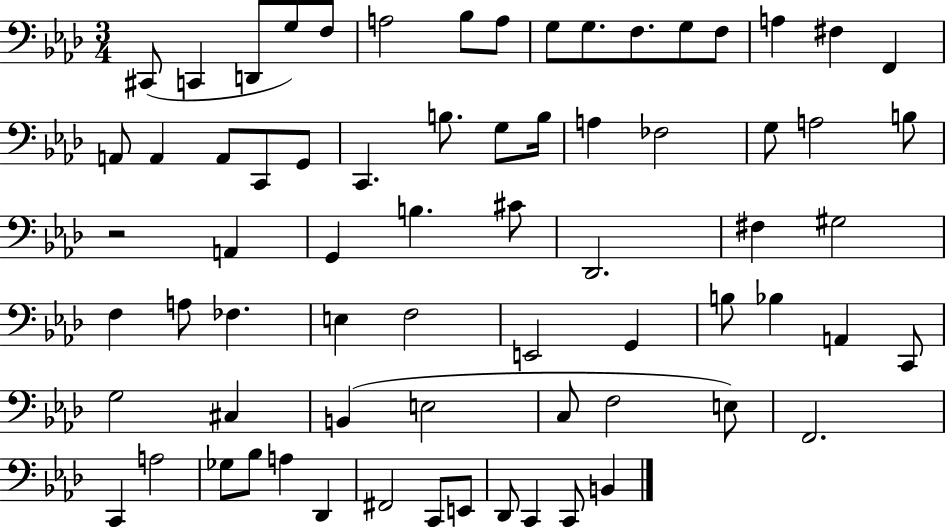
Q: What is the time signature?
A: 3/4